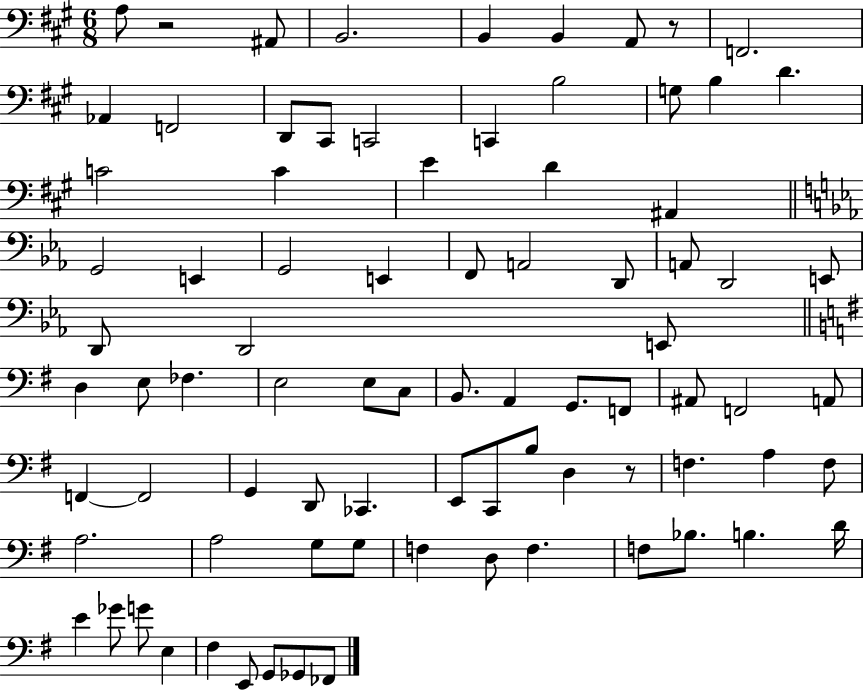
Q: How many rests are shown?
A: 3